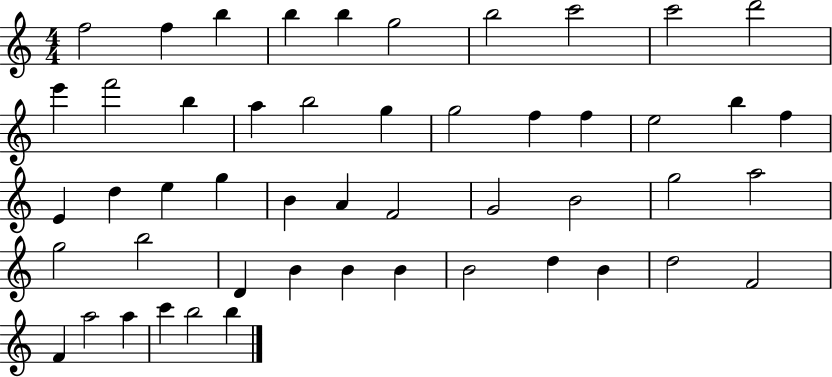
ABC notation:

X:1
T:
M:4/4
L:1/8
K:C
f4 f2 b2 | b2 b2 g4 | b4 c'4 | c'4 d'4 |
e'2 f'4 b2 | a2 b4 g2 | g4 f2 f2 | e4 b2 f2 |
E2 d2 e2 g2 | B2 A2 F4 | G4 B4 | g4 a4 |
g4 b4 | D2 B2 B2 B2 | B4 d2 B2 | d4 F4 |
F2 a4 a2 | c'2 b4 b2 |]